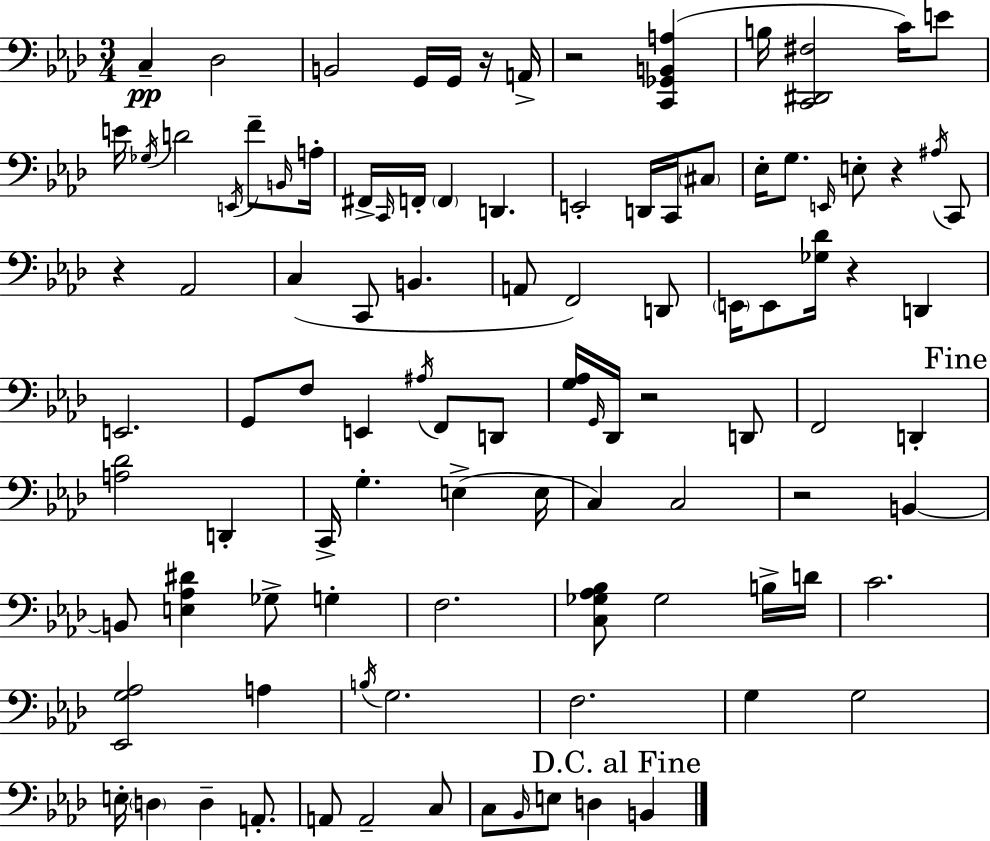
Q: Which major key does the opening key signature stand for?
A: Ab major